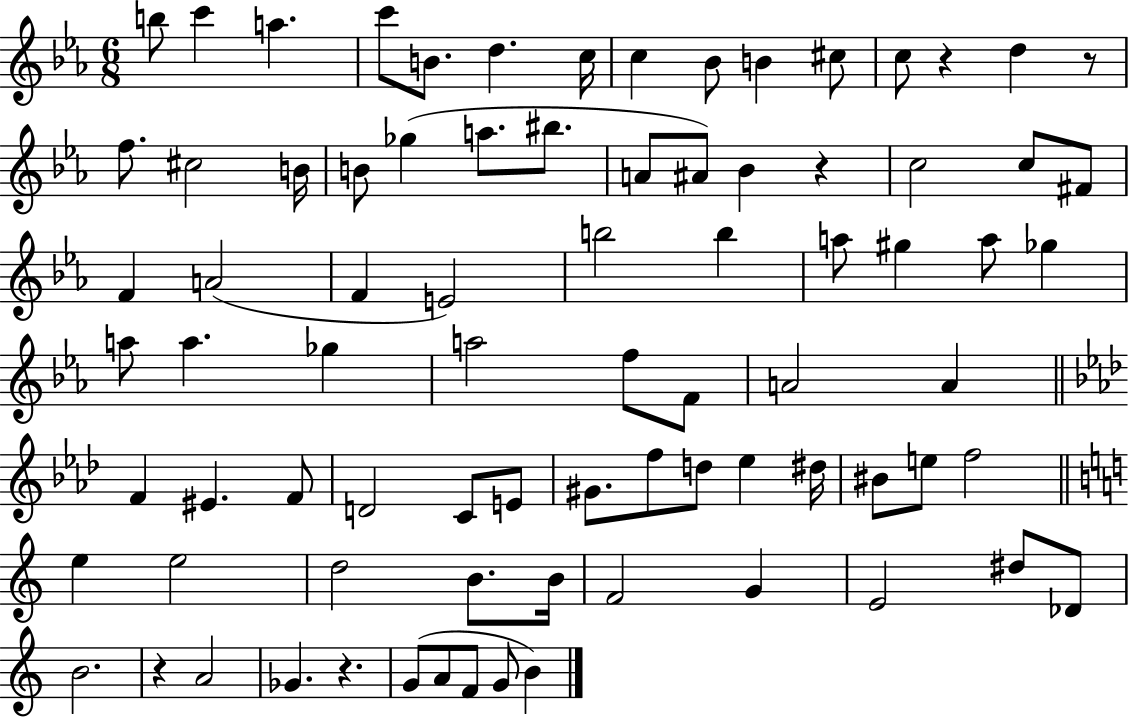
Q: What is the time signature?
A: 6/8